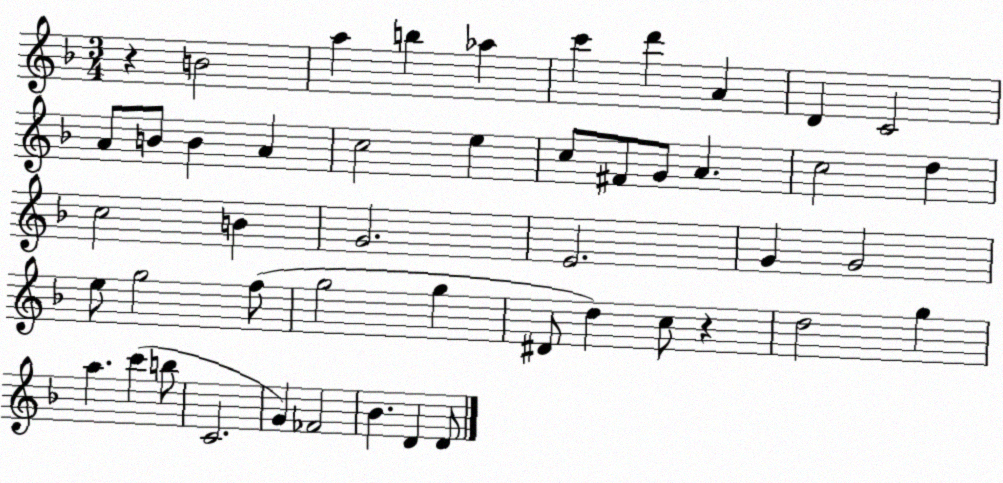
X:1
T:
M:3/4
L:1/8
K:F
z2 =B4 | a2 =b2 _a2 | c'2 d'2 A2 | D2 C4 |
A =B =B2 A2 | c4 e2 | c ^F G A3 | c4 d2 |
c4 =B2 | G6 | E6 | G2 G4 |
e g4 (f | g4 g2 | ^D =d2) c z2 | d4 g2 |
a3 (c'2 =b | C6 | G2) _F4 | B3 D2 D |]